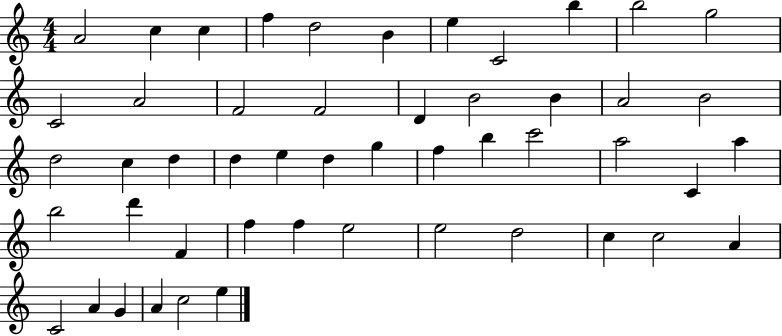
{
  \clef treble
  \numericTimeSignature
  \time 4/4
  \key c \major
  a'2 c''4 c''4 | f''4 d''2 b'4 | e''4 c'2 b''4 | b''2 g''2 | \break c'2 a'2 | f'2 f'2 | d'4 b'2 b'4 | a'2 b'2 | \break d''2 c''4 d''4 | d''4 e''4 d''4 g''4 | f''4 b''4 c'''2 | a''2 c'4 a''4 | \break b''2 d'''4 f'4 | f''4 f''4 e''2 | e''2 d''2 | c''4 c''2 a'4 | \break c'2 a'4 g'4 | a'4 c''2 e''4 | \bar "|."
}